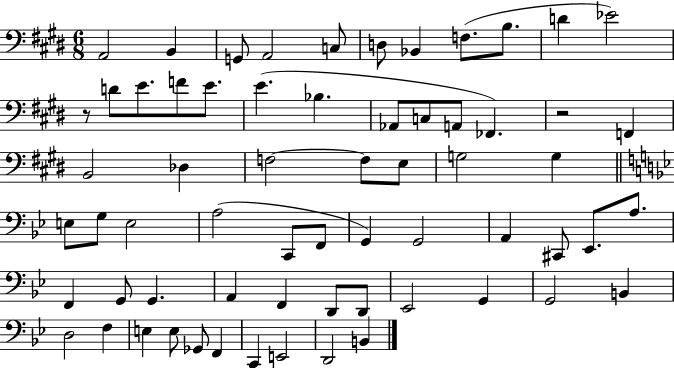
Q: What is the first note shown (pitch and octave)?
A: A2